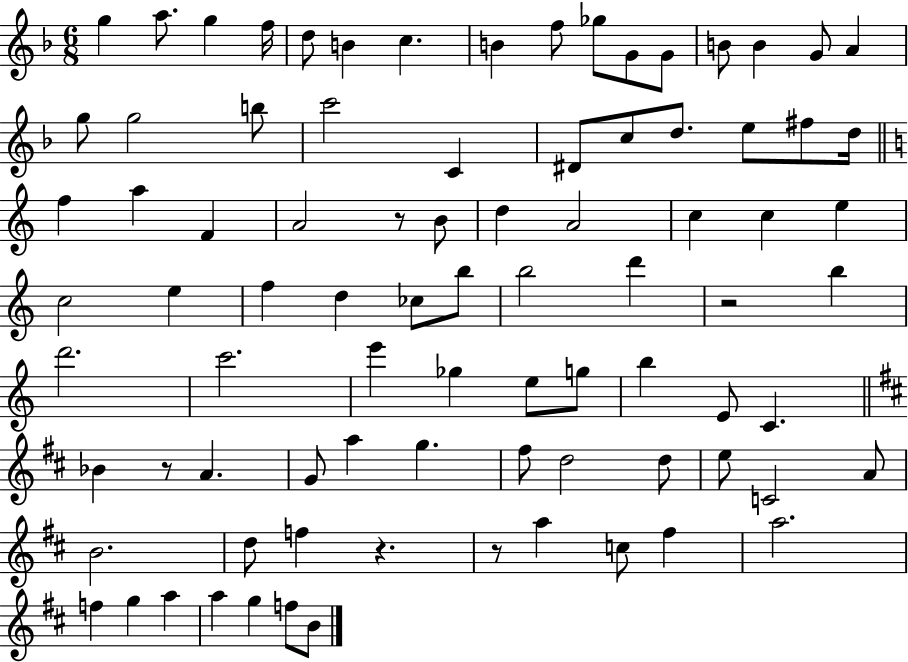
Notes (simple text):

G5/q A5/e. G5/q F5/s D5/e B4/q C5/q. B4/q F5/e Gb5/e G4/e G4/e B4/e B4/q G4/e A4/q G5/e G5/h B5/e C6/h C4/q D#4/e C5/e D5/e. E5/e F#5/e D5/s F5/q A5/q F4/q A4/h R/e B4/e D5/q A4/h C5/q C5/q E5/q C5/h E5/q F5/q D5/q Cb5/e B5/e B5/h D6/q R/h B5/q D6/h. C6/h. E6/q Gb5/q E5/e G5/e B5/q E4/e C4/q. Bb4/q R/e A4/q. G4/e A5/q G5/q. F#5/e D5/h D5/e E5/e C4/h A4/e B4/h. D5/e F5/q R/q. R/e A5/q C5/e F#5/q A5/h. F5/q G5/q A5/q A5/q G5/q F5/e B4/e